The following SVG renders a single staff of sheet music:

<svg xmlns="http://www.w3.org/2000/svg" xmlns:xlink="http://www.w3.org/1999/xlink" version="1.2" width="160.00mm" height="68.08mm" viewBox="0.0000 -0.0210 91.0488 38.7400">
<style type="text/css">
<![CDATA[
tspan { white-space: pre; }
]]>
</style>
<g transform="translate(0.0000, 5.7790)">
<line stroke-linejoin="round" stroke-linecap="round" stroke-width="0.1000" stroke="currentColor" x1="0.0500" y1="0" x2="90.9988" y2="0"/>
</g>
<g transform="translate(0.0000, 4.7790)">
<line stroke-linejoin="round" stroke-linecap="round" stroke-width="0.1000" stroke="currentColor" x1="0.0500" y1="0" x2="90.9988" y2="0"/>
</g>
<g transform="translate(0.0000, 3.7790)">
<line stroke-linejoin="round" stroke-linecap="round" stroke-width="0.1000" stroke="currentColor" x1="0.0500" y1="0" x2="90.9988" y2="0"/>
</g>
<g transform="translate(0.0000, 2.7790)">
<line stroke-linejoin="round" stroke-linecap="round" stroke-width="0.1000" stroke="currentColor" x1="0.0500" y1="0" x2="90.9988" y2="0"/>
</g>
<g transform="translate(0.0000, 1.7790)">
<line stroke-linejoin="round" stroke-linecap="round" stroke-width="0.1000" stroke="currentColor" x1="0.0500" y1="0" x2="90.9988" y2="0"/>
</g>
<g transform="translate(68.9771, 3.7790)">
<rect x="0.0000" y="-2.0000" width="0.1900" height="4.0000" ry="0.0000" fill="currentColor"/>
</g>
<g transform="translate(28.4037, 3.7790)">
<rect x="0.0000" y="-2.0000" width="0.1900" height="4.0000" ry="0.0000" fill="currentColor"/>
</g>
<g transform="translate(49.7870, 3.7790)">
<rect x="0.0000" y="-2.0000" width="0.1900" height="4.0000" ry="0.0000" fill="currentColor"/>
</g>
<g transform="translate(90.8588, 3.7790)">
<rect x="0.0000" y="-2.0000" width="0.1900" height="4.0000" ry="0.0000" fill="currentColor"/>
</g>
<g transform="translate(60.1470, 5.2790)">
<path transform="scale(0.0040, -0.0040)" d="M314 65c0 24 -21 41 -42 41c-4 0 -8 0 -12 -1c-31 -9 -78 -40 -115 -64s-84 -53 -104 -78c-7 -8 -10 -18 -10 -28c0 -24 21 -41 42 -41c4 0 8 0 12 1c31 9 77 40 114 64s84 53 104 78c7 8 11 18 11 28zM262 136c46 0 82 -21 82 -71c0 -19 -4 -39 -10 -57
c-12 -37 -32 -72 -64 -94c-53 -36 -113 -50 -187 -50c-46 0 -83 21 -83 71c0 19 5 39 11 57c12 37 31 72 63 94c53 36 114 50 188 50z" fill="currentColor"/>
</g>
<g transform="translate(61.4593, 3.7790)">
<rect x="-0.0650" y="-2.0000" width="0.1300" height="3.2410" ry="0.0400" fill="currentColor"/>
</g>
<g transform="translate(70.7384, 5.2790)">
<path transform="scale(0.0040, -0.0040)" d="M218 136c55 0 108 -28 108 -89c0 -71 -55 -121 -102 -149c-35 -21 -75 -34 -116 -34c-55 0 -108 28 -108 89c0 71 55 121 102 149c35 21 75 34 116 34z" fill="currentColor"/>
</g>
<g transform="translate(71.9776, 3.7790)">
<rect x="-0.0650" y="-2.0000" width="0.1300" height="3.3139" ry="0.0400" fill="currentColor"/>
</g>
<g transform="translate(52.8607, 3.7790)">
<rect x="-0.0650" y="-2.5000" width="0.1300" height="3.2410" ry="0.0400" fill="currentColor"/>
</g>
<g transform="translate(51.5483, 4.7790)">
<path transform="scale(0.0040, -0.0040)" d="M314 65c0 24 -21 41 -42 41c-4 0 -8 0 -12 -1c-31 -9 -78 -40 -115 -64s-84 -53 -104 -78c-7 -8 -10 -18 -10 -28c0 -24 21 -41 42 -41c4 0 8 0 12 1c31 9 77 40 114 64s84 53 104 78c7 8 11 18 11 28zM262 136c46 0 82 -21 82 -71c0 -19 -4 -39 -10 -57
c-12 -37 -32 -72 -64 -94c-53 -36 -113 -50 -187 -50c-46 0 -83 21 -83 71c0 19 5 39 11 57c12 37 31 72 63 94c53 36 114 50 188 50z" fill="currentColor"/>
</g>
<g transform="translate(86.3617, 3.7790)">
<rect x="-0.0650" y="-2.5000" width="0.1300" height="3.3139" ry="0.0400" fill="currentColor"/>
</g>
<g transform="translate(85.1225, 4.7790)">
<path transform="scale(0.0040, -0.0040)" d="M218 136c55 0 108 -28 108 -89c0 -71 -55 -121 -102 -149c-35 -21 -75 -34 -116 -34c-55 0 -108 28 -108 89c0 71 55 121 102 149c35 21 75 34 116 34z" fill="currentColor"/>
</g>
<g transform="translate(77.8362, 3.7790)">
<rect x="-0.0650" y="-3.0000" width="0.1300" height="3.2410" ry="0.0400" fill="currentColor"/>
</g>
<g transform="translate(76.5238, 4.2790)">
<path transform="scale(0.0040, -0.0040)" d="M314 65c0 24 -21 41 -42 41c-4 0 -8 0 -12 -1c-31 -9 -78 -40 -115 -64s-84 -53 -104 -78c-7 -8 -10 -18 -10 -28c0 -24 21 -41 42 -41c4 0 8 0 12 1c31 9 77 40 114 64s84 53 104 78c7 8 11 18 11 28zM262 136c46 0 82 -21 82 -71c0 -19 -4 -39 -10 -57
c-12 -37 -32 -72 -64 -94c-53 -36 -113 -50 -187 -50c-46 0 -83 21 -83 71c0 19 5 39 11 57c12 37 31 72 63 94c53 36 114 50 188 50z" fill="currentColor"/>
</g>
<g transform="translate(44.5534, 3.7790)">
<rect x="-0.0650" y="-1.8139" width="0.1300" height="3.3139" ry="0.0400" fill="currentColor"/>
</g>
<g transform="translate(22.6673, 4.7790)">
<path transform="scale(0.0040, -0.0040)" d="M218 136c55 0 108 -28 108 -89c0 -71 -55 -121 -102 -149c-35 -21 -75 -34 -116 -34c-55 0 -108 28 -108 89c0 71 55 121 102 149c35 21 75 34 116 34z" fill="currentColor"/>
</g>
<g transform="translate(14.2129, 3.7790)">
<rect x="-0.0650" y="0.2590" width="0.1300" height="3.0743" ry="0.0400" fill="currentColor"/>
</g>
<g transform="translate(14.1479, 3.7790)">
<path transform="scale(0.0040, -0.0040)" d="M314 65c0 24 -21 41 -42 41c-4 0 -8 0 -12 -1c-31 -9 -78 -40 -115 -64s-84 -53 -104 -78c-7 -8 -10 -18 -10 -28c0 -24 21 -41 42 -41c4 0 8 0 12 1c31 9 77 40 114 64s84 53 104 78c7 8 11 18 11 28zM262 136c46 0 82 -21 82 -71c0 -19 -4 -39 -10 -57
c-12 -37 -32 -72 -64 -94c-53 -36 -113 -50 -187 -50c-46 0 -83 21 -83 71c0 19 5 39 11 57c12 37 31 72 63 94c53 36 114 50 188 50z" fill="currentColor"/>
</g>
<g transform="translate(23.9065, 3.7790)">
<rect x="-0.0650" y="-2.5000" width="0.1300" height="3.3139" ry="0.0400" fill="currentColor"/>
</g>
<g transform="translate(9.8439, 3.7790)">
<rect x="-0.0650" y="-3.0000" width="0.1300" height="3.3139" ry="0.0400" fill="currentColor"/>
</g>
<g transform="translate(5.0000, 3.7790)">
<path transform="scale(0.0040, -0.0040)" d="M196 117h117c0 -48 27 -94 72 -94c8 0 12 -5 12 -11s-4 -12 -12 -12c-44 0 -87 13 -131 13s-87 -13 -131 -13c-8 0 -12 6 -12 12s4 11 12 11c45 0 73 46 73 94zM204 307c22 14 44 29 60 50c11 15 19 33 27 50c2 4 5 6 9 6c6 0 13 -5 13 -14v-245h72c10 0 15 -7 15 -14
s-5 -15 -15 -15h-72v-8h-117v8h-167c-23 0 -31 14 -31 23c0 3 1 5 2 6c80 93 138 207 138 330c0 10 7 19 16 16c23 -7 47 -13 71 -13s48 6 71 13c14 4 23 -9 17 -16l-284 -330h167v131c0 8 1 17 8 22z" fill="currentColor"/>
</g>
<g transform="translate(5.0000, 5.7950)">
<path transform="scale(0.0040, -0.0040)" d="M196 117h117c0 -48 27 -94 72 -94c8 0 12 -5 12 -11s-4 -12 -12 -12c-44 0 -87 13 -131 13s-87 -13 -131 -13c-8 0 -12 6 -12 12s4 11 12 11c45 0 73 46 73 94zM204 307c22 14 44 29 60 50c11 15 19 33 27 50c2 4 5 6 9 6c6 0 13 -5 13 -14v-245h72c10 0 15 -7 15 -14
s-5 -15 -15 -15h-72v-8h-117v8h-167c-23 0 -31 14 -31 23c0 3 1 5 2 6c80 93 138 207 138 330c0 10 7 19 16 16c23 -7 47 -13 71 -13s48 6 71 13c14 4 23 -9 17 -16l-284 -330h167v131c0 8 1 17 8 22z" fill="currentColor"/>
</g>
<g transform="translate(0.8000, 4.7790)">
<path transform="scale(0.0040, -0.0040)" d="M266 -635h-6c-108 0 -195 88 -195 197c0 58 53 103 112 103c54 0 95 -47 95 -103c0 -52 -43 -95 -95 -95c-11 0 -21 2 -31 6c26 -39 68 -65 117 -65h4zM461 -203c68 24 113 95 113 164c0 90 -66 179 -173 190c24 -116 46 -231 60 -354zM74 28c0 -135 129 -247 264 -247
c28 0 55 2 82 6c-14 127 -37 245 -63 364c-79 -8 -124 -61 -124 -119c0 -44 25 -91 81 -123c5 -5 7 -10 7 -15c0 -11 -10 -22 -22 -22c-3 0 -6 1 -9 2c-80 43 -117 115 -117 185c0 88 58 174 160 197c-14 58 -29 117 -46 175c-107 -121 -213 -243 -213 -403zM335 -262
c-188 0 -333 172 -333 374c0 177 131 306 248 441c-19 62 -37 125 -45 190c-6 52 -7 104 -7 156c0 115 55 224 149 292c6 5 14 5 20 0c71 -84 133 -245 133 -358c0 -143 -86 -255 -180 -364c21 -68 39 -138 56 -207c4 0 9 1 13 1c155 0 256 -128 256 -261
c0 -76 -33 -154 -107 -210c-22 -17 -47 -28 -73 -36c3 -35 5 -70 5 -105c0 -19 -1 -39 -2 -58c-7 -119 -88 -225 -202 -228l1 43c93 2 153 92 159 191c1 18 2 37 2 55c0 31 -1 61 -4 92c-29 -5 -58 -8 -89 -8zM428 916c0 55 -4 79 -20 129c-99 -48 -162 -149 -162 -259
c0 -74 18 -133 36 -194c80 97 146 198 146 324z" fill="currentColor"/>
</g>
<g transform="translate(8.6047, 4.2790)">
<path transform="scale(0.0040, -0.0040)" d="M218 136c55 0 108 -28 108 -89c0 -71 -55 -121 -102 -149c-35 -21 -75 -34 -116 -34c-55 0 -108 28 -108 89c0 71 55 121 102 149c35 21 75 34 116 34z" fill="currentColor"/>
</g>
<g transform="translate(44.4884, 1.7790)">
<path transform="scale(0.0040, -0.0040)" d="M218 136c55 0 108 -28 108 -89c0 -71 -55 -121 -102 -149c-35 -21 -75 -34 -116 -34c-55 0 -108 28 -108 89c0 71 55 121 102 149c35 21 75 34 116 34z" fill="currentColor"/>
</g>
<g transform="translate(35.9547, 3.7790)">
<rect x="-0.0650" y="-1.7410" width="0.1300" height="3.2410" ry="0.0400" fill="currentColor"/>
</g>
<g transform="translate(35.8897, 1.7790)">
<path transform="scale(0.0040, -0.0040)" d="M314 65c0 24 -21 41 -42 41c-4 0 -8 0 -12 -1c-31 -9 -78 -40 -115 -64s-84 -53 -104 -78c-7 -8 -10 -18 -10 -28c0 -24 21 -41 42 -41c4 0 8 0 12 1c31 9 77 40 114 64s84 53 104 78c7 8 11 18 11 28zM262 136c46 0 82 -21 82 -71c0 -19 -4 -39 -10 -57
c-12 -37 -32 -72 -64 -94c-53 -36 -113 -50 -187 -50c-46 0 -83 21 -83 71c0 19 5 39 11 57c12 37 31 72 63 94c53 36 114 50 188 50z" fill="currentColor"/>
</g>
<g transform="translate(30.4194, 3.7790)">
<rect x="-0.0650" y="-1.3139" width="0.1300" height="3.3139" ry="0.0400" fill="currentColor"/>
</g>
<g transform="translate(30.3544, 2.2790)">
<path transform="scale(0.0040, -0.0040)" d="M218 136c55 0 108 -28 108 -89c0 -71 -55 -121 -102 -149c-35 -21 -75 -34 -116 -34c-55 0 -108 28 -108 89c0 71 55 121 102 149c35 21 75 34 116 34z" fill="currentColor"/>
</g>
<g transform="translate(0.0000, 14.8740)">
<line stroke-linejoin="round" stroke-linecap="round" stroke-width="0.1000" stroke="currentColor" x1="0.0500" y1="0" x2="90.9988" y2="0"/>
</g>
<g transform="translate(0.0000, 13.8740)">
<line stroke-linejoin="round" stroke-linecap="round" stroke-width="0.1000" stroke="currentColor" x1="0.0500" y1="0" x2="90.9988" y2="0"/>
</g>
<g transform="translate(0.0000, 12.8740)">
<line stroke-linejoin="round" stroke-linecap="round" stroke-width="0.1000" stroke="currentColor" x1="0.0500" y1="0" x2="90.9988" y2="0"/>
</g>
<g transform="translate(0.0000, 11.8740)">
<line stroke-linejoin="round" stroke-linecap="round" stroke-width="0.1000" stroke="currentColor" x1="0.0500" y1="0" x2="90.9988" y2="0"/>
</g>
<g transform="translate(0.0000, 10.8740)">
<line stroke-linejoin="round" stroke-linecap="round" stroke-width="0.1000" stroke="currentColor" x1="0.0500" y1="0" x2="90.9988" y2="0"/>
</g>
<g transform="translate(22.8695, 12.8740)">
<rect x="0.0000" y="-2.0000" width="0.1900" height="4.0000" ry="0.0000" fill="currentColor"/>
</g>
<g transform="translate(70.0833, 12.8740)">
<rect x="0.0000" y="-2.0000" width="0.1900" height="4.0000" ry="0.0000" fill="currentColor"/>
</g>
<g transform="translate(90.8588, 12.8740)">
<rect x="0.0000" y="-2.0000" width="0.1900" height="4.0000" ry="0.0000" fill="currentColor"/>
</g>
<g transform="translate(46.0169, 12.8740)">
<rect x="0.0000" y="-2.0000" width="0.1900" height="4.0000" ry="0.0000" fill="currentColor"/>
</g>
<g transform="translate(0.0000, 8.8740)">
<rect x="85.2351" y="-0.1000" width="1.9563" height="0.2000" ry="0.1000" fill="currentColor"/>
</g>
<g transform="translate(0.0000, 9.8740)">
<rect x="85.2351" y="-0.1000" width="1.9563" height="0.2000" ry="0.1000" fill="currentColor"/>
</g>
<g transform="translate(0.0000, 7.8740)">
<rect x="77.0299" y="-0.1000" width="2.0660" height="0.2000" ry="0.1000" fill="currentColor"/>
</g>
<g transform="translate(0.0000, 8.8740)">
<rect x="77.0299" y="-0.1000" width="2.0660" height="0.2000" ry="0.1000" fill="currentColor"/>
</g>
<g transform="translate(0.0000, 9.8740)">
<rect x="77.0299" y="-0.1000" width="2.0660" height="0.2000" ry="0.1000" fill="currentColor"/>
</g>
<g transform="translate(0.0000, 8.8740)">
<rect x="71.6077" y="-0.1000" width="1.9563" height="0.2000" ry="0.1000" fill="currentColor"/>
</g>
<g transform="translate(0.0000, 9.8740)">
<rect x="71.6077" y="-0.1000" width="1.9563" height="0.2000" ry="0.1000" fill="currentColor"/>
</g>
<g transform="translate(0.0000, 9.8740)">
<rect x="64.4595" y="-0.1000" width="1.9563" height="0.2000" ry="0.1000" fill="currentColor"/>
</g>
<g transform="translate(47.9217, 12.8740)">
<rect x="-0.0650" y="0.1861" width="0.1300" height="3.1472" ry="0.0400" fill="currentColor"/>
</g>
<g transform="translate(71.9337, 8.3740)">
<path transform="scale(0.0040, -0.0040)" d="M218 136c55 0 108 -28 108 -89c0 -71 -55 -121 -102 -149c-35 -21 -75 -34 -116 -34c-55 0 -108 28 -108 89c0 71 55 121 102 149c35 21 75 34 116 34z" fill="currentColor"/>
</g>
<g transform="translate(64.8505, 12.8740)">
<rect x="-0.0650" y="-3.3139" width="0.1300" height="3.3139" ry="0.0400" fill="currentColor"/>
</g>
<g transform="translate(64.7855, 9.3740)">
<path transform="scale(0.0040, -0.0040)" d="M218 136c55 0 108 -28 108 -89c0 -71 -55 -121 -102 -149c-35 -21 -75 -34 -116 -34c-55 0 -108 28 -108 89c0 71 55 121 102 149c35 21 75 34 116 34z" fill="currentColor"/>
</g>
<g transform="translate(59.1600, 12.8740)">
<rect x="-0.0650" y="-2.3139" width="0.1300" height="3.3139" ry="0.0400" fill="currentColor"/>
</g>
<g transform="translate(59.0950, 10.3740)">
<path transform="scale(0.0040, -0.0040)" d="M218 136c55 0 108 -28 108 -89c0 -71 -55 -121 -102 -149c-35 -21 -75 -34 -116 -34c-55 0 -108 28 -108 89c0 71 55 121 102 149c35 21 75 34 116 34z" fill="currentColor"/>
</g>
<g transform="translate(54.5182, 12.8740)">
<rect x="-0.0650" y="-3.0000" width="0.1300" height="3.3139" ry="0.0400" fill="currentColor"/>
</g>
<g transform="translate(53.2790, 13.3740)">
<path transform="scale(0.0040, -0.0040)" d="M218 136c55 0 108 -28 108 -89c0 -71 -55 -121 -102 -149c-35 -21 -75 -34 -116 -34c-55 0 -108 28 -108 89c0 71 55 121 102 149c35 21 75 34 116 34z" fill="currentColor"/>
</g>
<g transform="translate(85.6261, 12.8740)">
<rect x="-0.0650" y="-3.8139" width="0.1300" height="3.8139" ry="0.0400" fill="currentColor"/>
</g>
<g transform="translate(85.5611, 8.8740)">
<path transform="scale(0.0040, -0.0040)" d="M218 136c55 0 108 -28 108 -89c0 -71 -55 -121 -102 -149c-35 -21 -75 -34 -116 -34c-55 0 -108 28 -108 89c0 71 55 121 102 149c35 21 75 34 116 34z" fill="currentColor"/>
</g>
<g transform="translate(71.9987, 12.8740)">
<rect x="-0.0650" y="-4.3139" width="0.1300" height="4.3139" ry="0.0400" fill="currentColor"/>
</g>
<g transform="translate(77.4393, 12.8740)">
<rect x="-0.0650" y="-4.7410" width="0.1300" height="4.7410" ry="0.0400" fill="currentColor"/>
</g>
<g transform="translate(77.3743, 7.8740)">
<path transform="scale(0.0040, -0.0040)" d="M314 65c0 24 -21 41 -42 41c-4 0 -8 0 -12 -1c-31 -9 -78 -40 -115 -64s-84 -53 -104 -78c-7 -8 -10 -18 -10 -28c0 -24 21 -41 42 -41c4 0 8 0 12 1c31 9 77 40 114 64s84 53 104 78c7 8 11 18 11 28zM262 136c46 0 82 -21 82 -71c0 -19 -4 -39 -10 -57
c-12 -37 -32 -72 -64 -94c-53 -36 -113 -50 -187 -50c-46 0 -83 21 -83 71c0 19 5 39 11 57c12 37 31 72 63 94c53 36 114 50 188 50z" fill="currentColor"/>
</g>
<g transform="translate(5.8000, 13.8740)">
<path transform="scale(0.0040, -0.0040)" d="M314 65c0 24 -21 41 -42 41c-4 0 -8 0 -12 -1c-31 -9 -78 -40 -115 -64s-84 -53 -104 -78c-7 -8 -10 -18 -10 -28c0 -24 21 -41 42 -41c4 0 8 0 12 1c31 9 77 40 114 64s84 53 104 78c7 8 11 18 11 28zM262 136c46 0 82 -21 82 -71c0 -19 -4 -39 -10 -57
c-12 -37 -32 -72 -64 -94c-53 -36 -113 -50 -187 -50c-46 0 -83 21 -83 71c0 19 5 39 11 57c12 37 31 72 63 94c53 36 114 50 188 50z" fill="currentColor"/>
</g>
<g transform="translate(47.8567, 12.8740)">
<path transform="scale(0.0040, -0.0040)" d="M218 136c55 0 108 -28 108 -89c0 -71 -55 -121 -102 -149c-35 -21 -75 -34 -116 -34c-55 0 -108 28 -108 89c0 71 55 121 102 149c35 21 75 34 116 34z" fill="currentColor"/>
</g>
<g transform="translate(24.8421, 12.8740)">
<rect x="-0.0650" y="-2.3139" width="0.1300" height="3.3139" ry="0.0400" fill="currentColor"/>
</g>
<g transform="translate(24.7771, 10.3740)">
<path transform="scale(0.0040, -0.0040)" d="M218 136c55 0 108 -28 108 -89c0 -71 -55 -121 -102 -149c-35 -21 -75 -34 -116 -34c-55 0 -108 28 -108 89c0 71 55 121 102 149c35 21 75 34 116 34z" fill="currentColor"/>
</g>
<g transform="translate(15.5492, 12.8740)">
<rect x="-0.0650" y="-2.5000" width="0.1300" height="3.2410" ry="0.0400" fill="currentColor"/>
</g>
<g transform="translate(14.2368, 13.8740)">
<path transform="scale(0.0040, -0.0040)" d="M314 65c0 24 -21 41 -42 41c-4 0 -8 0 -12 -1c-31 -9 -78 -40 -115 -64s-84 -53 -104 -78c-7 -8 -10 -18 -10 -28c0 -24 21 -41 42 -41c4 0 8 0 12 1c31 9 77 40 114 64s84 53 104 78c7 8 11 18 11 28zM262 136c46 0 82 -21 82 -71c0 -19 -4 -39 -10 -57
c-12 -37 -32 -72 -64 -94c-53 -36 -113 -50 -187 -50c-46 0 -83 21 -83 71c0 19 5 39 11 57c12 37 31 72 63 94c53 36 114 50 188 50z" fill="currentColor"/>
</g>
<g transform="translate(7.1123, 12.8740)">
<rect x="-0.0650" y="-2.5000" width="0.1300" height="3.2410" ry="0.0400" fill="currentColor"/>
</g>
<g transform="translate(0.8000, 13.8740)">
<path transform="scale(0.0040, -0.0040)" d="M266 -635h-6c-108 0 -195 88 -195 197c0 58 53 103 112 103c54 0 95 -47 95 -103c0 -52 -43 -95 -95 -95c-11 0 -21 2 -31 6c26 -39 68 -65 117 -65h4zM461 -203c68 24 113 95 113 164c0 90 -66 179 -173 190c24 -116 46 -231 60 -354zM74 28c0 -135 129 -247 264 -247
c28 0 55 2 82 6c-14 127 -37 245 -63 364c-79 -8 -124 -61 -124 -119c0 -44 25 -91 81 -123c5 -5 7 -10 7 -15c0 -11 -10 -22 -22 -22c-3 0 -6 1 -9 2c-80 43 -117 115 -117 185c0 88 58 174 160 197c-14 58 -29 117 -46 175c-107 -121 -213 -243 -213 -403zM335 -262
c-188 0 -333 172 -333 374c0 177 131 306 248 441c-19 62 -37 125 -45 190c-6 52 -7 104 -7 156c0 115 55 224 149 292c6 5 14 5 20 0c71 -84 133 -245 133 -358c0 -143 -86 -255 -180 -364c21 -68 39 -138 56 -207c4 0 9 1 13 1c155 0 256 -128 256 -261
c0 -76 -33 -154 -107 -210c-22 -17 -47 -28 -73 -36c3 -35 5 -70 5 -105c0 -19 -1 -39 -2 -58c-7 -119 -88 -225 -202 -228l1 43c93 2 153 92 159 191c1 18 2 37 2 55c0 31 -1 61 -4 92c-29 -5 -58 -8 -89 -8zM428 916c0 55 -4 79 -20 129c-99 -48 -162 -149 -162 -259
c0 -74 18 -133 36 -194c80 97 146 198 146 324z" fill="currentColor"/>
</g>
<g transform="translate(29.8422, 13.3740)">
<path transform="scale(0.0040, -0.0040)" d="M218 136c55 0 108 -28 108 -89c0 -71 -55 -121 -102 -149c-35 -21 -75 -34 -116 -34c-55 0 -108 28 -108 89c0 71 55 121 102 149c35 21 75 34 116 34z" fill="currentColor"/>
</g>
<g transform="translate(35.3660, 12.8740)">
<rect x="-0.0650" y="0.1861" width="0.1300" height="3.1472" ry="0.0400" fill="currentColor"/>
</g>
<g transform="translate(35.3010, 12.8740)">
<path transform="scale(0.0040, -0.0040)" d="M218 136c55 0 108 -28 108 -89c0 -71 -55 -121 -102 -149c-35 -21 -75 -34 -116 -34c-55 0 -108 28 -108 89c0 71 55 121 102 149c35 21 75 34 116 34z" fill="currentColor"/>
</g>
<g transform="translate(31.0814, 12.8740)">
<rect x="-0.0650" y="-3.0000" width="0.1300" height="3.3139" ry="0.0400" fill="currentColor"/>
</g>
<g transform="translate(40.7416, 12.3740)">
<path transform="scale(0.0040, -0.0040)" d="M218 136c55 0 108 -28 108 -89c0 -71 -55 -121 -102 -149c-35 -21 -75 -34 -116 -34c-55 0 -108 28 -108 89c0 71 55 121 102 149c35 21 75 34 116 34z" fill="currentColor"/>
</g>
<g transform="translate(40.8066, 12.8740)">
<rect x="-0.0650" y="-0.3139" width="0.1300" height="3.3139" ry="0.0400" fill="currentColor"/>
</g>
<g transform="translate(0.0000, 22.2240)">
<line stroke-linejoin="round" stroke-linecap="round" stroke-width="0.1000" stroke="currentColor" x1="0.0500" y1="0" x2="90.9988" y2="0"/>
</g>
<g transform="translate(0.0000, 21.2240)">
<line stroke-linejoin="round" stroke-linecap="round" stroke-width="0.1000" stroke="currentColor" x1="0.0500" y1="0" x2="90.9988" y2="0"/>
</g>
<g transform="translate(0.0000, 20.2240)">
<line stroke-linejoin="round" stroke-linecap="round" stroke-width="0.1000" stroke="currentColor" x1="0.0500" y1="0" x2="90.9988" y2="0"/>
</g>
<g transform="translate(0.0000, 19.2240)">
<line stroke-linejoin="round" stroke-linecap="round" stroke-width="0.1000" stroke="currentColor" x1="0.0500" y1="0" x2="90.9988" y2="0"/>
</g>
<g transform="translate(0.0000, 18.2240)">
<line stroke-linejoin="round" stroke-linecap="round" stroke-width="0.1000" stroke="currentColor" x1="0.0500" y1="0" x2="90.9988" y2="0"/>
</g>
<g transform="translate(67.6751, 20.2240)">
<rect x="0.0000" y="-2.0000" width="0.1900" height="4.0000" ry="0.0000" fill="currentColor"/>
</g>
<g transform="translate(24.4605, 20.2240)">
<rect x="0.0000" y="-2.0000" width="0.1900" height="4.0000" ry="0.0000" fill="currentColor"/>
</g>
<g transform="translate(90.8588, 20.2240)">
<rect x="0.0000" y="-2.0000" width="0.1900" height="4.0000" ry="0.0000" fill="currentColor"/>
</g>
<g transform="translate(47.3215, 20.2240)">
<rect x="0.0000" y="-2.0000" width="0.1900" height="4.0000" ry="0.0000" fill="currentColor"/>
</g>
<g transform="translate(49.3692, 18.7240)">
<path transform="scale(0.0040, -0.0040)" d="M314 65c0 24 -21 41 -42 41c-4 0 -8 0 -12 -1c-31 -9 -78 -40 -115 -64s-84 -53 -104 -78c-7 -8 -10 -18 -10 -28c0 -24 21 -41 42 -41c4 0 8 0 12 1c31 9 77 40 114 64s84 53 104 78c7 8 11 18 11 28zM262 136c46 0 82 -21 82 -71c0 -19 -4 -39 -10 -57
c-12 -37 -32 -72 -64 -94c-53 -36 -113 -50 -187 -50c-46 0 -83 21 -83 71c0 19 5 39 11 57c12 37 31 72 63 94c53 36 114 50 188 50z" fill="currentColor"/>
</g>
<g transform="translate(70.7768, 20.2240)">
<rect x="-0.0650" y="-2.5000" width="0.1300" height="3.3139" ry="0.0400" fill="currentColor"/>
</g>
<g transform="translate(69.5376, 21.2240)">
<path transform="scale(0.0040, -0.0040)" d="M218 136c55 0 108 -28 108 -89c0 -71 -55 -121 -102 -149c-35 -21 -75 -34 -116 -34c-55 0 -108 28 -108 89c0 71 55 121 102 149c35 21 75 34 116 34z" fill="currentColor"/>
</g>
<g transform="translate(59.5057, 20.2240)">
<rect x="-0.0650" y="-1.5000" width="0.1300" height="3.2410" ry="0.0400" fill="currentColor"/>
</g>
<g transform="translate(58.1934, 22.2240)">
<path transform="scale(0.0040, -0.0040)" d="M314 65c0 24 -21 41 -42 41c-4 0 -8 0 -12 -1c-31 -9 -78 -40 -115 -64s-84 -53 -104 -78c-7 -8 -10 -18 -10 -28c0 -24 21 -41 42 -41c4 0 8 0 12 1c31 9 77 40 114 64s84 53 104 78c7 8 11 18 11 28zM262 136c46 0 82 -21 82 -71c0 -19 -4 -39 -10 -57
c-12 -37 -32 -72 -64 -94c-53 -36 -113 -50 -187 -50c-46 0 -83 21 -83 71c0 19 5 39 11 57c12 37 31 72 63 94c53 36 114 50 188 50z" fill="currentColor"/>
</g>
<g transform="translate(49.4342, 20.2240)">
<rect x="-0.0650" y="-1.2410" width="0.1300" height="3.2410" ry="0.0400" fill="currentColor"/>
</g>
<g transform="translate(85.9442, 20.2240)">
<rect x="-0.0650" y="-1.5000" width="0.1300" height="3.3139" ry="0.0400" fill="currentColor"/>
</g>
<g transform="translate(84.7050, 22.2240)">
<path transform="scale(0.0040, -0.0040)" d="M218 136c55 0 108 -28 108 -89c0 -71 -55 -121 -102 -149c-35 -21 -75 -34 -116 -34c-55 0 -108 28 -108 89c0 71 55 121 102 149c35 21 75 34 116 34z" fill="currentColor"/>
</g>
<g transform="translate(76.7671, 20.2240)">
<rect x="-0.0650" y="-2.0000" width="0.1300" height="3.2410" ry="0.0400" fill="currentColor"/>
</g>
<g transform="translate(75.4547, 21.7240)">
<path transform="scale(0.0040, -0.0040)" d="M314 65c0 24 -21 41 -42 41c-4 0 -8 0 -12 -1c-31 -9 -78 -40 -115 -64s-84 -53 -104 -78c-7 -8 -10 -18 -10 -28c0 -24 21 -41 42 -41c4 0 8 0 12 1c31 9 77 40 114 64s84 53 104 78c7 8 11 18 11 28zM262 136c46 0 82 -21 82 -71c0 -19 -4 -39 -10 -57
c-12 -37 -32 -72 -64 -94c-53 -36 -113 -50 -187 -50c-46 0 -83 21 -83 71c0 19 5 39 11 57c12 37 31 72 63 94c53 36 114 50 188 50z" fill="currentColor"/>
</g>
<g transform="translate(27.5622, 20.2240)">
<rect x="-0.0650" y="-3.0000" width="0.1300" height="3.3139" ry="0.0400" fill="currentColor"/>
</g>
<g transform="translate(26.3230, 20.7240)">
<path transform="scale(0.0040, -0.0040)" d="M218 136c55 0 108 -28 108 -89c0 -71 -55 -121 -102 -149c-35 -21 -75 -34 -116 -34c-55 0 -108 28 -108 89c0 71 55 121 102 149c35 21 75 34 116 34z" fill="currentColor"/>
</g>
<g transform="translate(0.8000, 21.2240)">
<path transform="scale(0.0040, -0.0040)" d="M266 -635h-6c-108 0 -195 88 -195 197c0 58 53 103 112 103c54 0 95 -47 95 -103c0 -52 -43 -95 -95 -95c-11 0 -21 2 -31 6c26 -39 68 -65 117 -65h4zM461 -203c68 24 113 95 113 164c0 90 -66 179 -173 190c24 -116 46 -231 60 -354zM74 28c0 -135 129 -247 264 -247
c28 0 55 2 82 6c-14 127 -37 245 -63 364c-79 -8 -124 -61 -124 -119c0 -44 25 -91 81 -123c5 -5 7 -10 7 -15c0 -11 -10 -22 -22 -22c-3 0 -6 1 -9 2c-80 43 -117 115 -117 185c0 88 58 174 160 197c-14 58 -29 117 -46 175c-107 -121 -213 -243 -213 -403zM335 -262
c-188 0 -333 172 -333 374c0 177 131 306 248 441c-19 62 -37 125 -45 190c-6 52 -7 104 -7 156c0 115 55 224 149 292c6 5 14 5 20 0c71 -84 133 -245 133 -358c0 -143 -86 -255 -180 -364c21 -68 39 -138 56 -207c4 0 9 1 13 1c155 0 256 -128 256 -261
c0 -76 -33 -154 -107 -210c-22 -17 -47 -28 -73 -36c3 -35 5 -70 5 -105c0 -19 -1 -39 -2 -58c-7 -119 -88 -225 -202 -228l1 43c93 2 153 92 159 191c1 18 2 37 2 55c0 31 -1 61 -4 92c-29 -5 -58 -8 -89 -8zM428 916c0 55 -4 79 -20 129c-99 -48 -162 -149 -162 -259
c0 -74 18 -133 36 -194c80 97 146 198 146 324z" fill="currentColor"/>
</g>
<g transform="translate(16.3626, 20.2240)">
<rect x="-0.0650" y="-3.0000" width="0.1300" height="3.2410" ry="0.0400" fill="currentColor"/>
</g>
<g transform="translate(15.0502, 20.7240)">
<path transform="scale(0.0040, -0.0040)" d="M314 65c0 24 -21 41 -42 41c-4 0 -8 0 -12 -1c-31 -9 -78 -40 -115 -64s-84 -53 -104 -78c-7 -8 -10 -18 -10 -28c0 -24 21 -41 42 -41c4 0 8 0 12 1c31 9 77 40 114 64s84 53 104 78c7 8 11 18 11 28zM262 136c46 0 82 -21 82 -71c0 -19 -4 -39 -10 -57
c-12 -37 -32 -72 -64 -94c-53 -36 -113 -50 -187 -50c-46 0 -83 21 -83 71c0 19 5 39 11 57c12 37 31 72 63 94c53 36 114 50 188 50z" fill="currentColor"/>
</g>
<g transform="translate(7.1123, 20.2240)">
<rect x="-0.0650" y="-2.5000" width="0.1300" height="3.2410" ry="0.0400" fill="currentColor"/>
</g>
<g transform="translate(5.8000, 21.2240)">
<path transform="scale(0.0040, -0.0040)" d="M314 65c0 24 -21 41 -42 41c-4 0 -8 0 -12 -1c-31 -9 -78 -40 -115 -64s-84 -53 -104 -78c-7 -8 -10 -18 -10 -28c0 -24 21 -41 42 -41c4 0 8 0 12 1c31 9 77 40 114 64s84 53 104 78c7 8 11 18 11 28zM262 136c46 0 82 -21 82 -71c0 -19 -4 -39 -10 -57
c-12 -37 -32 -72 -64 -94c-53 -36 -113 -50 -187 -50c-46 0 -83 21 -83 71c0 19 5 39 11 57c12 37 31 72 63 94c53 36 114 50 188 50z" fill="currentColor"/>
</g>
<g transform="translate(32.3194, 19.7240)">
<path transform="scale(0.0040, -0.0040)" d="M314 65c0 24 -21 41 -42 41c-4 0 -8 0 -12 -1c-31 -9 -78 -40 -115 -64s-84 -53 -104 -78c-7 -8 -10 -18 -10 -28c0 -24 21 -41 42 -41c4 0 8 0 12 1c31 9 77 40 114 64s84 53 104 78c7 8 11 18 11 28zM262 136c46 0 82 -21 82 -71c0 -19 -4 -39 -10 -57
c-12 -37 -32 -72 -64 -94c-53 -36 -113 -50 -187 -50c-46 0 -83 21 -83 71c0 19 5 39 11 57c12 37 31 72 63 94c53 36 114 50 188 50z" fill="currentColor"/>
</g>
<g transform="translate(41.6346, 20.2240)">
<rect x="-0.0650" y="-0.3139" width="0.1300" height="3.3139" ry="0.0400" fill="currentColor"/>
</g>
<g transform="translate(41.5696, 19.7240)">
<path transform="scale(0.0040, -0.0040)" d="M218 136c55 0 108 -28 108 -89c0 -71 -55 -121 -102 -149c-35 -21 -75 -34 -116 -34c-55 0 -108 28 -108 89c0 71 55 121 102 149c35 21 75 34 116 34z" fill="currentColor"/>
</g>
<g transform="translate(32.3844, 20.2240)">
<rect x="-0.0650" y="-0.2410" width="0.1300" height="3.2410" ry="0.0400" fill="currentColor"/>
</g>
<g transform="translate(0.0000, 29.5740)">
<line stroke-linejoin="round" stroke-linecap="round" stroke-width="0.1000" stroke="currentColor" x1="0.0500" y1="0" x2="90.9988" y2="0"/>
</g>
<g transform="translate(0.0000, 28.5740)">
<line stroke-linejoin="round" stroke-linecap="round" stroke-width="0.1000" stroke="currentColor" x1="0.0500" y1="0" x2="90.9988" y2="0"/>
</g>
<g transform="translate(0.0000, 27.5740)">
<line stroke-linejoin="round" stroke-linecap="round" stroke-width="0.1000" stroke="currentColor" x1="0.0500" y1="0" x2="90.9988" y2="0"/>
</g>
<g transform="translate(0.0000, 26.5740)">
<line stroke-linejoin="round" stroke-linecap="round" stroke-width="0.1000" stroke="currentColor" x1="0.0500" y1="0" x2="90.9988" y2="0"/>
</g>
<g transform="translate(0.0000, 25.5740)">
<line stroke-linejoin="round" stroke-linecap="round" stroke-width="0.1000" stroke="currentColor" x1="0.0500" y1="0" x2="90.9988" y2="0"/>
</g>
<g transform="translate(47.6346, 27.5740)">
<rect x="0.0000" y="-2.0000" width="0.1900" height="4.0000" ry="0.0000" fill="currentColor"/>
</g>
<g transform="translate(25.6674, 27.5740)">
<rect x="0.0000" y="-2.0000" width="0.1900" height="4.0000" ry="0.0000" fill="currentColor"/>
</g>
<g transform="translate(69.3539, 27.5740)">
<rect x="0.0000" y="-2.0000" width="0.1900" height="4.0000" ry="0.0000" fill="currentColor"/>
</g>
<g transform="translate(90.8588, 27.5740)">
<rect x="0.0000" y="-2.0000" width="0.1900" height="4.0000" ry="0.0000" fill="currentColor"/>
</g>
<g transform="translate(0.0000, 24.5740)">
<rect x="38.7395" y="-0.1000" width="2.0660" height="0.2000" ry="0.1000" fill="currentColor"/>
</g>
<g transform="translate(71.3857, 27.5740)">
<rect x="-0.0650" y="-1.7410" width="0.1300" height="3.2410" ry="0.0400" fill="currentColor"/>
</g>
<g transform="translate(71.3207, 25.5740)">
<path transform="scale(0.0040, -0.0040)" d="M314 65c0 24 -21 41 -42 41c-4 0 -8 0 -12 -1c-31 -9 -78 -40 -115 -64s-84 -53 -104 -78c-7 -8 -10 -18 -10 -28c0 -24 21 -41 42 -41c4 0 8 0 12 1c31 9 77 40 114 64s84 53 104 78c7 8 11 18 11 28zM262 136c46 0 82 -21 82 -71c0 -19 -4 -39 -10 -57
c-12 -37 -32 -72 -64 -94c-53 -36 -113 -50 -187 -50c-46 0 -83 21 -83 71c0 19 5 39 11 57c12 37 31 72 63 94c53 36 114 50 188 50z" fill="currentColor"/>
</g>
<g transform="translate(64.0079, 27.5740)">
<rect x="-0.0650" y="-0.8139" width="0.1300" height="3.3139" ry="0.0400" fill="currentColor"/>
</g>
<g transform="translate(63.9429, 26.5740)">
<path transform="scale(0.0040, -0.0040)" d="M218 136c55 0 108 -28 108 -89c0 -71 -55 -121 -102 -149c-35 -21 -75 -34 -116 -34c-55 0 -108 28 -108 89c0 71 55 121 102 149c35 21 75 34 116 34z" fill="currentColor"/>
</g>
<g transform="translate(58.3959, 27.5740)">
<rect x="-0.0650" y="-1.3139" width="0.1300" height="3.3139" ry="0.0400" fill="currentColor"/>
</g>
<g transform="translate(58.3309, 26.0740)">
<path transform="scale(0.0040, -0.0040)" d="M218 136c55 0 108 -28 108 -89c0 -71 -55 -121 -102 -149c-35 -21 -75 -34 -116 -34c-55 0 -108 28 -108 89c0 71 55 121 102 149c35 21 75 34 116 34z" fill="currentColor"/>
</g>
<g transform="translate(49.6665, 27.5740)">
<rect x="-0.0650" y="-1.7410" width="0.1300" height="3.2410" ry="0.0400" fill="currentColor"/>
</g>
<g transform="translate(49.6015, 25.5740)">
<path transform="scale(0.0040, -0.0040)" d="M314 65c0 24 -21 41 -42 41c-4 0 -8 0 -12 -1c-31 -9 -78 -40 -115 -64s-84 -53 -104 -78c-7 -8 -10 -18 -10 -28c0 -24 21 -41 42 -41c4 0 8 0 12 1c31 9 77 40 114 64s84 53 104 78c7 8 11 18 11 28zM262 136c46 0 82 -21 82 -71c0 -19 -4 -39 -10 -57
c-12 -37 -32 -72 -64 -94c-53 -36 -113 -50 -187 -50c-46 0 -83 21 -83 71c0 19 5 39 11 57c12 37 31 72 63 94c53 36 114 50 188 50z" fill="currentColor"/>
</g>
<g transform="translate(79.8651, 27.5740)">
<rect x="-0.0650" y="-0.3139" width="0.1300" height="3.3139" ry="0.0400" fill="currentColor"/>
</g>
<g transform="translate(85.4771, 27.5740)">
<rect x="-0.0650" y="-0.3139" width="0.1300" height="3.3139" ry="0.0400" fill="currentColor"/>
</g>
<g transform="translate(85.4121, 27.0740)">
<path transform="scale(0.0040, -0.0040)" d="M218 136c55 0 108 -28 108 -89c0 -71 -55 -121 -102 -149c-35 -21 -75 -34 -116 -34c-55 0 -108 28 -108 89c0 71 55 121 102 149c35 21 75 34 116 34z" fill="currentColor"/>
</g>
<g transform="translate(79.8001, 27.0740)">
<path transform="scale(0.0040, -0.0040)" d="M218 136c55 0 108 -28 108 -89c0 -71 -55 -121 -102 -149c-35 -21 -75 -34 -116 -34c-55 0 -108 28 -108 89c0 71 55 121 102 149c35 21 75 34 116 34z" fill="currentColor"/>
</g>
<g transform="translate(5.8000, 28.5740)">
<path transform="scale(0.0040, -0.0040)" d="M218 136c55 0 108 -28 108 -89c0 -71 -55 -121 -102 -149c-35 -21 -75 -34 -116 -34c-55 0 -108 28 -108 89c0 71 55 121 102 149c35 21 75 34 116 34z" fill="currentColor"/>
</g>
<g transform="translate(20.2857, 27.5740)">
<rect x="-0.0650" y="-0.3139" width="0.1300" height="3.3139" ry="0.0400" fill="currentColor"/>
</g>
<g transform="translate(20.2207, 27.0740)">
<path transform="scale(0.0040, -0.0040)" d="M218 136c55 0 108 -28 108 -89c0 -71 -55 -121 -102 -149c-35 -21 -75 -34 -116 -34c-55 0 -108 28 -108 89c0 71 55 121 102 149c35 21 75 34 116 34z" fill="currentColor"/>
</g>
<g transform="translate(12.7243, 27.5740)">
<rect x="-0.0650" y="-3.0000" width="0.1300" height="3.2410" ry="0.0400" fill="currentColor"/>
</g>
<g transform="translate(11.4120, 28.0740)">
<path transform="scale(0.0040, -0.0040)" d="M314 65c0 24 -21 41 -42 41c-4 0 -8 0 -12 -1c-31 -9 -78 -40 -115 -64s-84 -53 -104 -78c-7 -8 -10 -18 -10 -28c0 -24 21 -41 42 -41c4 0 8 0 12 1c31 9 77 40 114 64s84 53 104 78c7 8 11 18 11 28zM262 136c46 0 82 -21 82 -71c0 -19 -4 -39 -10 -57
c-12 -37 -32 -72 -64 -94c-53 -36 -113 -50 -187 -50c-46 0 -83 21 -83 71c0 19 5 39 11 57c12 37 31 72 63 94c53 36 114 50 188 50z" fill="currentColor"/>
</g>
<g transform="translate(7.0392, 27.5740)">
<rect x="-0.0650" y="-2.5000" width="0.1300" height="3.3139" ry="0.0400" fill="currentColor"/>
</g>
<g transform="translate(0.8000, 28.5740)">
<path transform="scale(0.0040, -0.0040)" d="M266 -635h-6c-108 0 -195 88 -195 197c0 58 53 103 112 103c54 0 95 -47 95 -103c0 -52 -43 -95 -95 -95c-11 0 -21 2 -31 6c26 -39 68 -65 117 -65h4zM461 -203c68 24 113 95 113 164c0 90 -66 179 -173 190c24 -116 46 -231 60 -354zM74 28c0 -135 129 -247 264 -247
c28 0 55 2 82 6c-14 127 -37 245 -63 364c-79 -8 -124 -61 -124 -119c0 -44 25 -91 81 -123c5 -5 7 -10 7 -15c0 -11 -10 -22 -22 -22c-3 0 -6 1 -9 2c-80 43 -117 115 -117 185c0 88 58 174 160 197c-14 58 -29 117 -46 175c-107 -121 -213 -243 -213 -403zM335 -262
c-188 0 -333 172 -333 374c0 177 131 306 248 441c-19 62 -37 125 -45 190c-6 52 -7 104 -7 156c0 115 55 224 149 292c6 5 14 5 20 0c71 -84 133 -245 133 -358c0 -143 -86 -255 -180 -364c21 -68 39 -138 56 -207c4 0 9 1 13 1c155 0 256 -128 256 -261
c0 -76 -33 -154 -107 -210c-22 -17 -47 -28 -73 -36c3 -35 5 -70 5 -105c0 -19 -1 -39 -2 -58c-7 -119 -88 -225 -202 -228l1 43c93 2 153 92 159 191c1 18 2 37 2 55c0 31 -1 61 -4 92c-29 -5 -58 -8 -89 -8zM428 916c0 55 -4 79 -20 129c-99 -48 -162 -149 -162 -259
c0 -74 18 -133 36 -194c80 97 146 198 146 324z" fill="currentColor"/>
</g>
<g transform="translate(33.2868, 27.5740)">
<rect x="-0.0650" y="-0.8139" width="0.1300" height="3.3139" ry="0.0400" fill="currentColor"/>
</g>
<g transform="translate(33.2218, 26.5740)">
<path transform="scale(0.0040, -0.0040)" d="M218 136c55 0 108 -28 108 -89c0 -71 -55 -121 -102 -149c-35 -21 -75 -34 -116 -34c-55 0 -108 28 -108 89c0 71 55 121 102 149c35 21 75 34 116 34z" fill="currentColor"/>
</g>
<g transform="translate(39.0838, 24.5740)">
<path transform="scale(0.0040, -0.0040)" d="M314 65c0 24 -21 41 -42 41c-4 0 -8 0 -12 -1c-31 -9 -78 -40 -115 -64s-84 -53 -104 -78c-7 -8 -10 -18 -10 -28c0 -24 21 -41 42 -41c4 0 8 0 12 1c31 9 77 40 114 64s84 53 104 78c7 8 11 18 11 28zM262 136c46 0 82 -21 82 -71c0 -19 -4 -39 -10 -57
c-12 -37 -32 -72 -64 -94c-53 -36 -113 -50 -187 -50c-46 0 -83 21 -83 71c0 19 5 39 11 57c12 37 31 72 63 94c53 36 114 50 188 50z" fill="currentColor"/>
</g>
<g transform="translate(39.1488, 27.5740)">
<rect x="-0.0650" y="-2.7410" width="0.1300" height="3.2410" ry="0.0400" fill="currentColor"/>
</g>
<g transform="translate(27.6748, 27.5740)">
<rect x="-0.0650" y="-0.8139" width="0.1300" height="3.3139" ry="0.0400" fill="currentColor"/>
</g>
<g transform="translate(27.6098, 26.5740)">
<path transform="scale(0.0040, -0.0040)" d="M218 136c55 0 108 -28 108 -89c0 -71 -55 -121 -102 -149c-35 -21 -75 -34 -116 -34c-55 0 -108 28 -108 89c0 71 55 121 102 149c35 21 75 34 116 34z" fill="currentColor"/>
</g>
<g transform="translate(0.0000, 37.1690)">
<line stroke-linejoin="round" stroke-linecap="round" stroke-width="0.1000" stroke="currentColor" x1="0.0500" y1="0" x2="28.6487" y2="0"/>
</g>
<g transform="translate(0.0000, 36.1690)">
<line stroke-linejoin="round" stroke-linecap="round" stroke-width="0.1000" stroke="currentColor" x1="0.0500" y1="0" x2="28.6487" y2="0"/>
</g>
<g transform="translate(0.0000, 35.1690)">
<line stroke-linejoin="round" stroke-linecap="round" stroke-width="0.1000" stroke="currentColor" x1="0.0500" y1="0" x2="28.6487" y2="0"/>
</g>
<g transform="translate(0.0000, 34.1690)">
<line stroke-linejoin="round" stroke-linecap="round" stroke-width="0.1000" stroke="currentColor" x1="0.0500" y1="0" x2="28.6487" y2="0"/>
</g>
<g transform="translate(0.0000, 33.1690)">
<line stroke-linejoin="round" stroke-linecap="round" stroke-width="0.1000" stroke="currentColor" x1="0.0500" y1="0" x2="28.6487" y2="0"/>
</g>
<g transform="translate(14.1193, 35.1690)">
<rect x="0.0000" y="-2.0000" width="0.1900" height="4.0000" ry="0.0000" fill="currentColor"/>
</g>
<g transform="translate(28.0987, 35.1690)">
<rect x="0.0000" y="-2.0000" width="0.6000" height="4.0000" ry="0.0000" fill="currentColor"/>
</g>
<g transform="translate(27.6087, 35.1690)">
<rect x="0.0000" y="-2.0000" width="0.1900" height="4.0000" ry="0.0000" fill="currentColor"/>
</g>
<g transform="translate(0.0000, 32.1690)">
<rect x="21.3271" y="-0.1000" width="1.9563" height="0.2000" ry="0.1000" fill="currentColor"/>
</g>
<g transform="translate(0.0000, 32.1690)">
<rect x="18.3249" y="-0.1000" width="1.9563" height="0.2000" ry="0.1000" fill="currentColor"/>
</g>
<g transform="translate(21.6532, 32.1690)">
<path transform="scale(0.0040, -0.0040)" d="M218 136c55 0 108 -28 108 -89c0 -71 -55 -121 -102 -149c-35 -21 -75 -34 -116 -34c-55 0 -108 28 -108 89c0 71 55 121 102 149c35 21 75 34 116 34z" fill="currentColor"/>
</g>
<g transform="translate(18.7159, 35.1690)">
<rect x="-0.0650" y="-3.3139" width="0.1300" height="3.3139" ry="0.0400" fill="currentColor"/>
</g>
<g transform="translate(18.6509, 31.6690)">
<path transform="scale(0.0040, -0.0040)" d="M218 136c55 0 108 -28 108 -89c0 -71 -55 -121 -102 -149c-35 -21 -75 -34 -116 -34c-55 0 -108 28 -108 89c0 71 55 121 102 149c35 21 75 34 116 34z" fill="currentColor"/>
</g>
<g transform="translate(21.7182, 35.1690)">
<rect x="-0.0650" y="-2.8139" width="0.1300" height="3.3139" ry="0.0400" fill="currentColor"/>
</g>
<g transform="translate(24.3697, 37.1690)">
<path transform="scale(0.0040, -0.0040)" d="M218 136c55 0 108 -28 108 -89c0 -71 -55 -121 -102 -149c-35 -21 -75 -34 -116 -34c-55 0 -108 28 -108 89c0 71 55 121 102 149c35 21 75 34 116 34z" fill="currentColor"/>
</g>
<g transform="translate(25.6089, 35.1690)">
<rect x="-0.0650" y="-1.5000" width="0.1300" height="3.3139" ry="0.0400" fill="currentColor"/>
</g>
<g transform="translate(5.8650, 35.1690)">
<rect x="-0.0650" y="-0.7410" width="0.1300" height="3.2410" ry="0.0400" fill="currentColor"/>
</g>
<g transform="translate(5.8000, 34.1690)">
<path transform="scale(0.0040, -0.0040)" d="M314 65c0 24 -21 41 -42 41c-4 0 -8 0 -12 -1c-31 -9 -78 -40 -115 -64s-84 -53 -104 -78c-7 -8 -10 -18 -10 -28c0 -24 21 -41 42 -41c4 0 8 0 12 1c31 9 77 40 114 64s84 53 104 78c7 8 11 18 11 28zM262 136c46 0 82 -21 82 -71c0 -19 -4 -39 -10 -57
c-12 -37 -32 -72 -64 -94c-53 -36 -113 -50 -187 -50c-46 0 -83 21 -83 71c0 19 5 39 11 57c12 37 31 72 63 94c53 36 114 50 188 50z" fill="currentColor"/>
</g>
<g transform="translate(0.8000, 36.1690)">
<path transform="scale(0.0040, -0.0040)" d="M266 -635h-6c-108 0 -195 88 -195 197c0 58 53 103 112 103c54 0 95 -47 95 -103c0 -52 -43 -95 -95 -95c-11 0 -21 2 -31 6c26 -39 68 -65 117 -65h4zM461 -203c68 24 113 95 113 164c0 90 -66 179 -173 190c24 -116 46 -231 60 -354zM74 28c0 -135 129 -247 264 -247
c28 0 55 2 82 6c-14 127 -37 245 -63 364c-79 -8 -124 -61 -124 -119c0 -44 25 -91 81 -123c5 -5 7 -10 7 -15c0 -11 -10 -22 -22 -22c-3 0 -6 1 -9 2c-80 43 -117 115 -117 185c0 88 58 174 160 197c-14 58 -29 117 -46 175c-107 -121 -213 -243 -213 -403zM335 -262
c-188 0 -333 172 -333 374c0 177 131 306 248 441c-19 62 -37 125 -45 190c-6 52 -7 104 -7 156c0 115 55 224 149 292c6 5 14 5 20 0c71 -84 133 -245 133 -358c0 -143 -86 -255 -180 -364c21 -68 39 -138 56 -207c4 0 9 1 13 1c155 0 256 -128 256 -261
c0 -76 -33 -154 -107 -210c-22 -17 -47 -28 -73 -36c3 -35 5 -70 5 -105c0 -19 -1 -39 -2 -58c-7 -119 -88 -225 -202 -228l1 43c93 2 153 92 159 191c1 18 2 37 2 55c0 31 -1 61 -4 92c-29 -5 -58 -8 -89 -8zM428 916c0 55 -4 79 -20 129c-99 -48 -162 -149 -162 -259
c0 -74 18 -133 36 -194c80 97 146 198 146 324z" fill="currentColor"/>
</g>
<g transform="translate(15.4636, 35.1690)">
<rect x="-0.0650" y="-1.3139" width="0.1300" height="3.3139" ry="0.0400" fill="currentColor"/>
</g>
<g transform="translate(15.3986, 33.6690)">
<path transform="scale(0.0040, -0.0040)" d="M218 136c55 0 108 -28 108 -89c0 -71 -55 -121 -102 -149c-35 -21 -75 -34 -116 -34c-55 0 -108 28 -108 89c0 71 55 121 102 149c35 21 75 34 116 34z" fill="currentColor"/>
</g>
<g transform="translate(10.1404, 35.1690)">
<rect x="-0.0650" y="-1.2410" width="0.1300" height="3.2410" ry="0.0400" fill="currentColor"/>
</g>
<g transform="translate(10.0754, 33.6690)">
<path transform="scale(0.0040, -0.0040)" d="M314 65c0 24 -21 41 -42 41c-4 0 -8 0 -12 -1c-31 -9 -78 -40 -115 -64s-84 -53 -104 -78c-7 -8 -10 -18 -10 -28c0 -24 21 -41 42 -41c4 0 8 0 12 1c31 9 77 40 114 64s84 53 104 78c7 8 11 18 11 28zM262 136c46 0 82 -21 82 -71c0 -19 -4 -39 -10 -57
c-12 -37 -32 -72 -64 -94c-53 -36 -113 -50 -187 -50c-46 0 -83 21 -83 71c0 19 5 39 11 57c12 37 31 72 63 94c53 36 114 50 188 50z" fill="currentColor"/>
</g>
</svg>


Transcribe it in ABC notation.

X:1
T:
M:4/4
L:1/8
K:C
A2 B4 G2 | e2 f4 f2 | G4 F4 | F2 A4 G2 |
G4 G4 | g2 A2 B2 c2 | B2 A2 g2 b2 | d'2 e'4 c'2 |
G4 A4 | A2 c4 c2 | e4 E4 | G2 F4 E2 |
G2 A4 c2 | d2 d2 a4 | f4 e2 d2 | f4 c2 c2 |
d4 e4 | e2 b2 a2 E2 |]